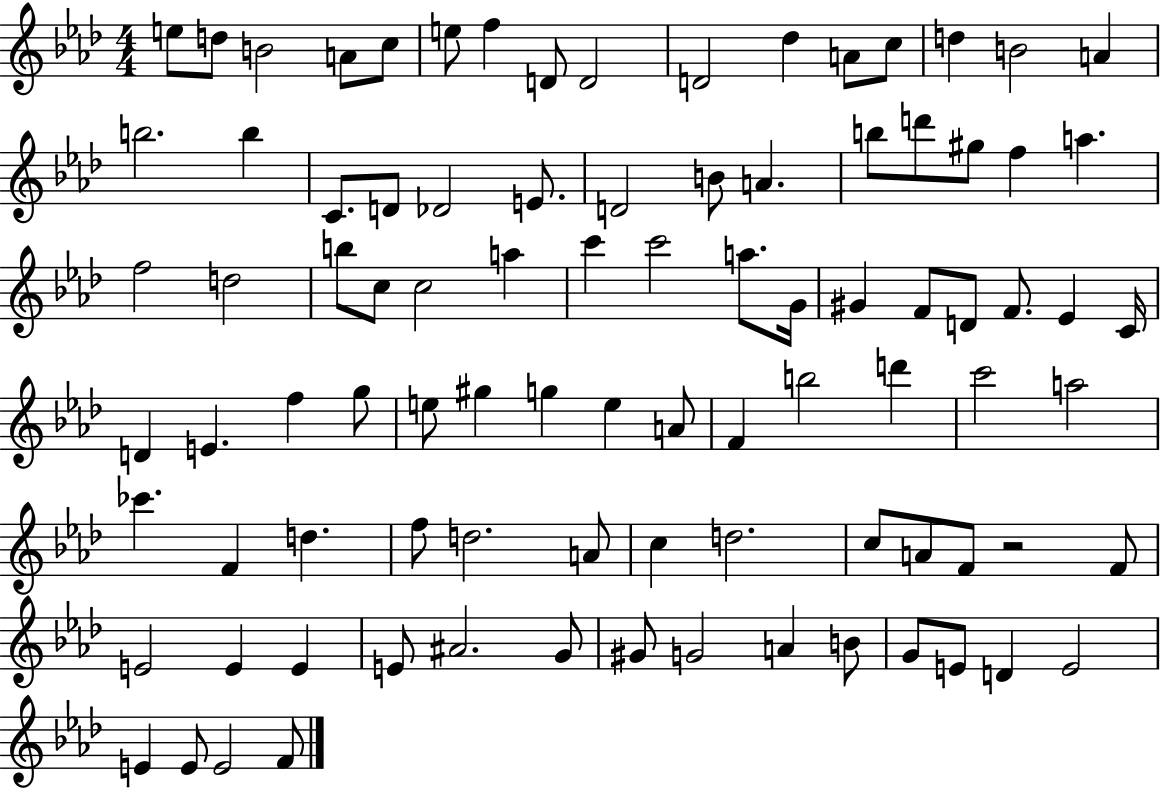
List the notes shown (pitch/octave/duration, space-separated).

E5/e D5/e B4/h A4/e C5/e E5/e F5/q D4/e D4/h D4/h Db5/q A4/e C5/e D5/q B4/h A4/q B5/h. B5/q C4/e. D4/e Db4/h E4/e. D4/h B4/e A4/q. B5/e D6/e G#5/e F5/q A5/q. F5/h D5/h B5/e C5/e C5/h A5/q C6/q C6/h A5/e. G4/s G#4/q F4/e D4/e F4/e. Eb4/q C4/s D4/q E4/q. F5/q G5/e E5/e G#5/q G5/q E5/q A4/e F4/q B5/h D6/q C6/h A5/h Cb6/q. F4/q D5/q. F5/e D5/h. A4/e C5/q D5/h. C5/e A4/e F4/e R/h F4/e E4/h E4/q E4/q E4/e A#4/h. G4/e G#4/e G4/h A4/q B4/e G4/e E4/e D4/q E4/h E4/q E4/e E4/h F4/e